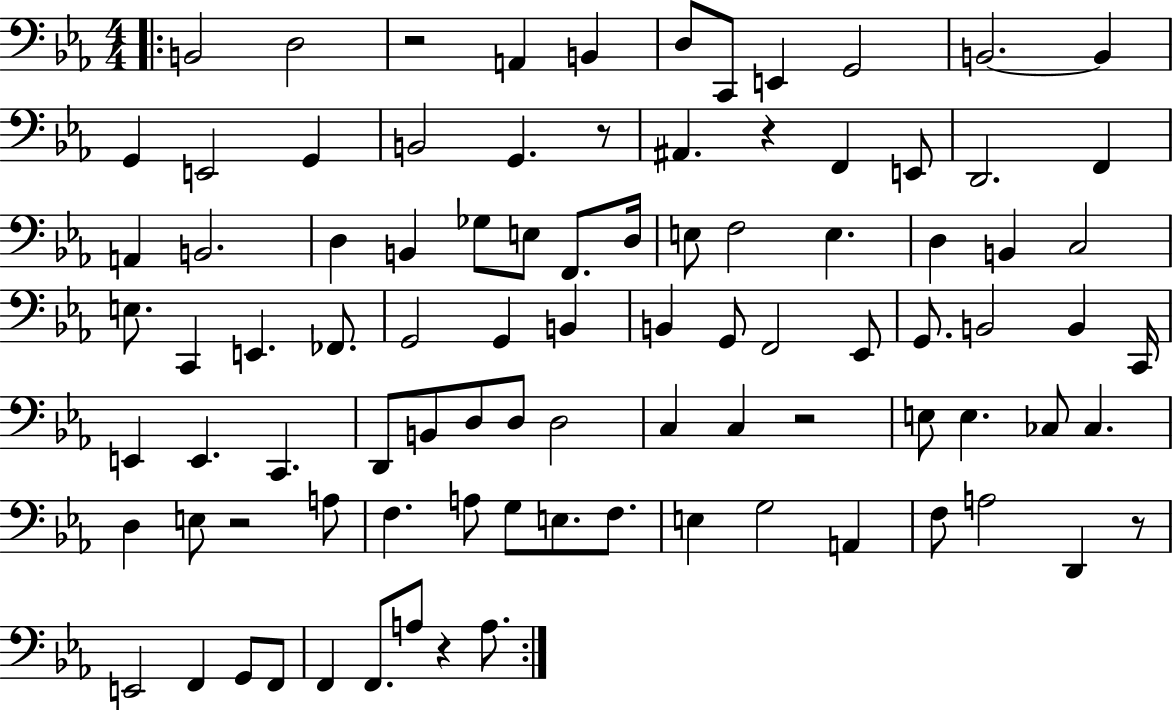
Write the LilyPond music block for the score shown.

{
  \clef bass
  \numericTimeSignature
  \time 4/4
  \key ees \major
  \repeat volta 2 { \bar ".|:" b,2 d2 | r2 a,4 b,4 | d8 c,8 e,4 g,2 | b,2.~ b,4 | \break g,4 e,2 g,4 | b,2 g,4. r8 | ais,4. r4 f,4 e,8 | d,2. f,4 | \break a,4 b,2. | d4 b,4 ges8 e8 f,8. d16 | e8 f2 e4. | d4 b,4 c2 | \break e8. c,4 e,4. fes,8. | g,2 g,4 b,4 | b,4 g,8 f,2 ees,8 | g,8. b,2 b,4 c,16 | \break e,4 e,4. c,4. | d,8 b,8 d8 d8 d2 | c4 c4 r2 | e8 e4. ces8 ces4. | \break d4 e8 r2 a8 | f4. a8 g8 e8. f8. | e4 g2 a,4 | f8 a2 d,4 r8 | \break e,2 f,4 g,8 f,8 | f,4 f,8. a8 r4 a8. | }
}